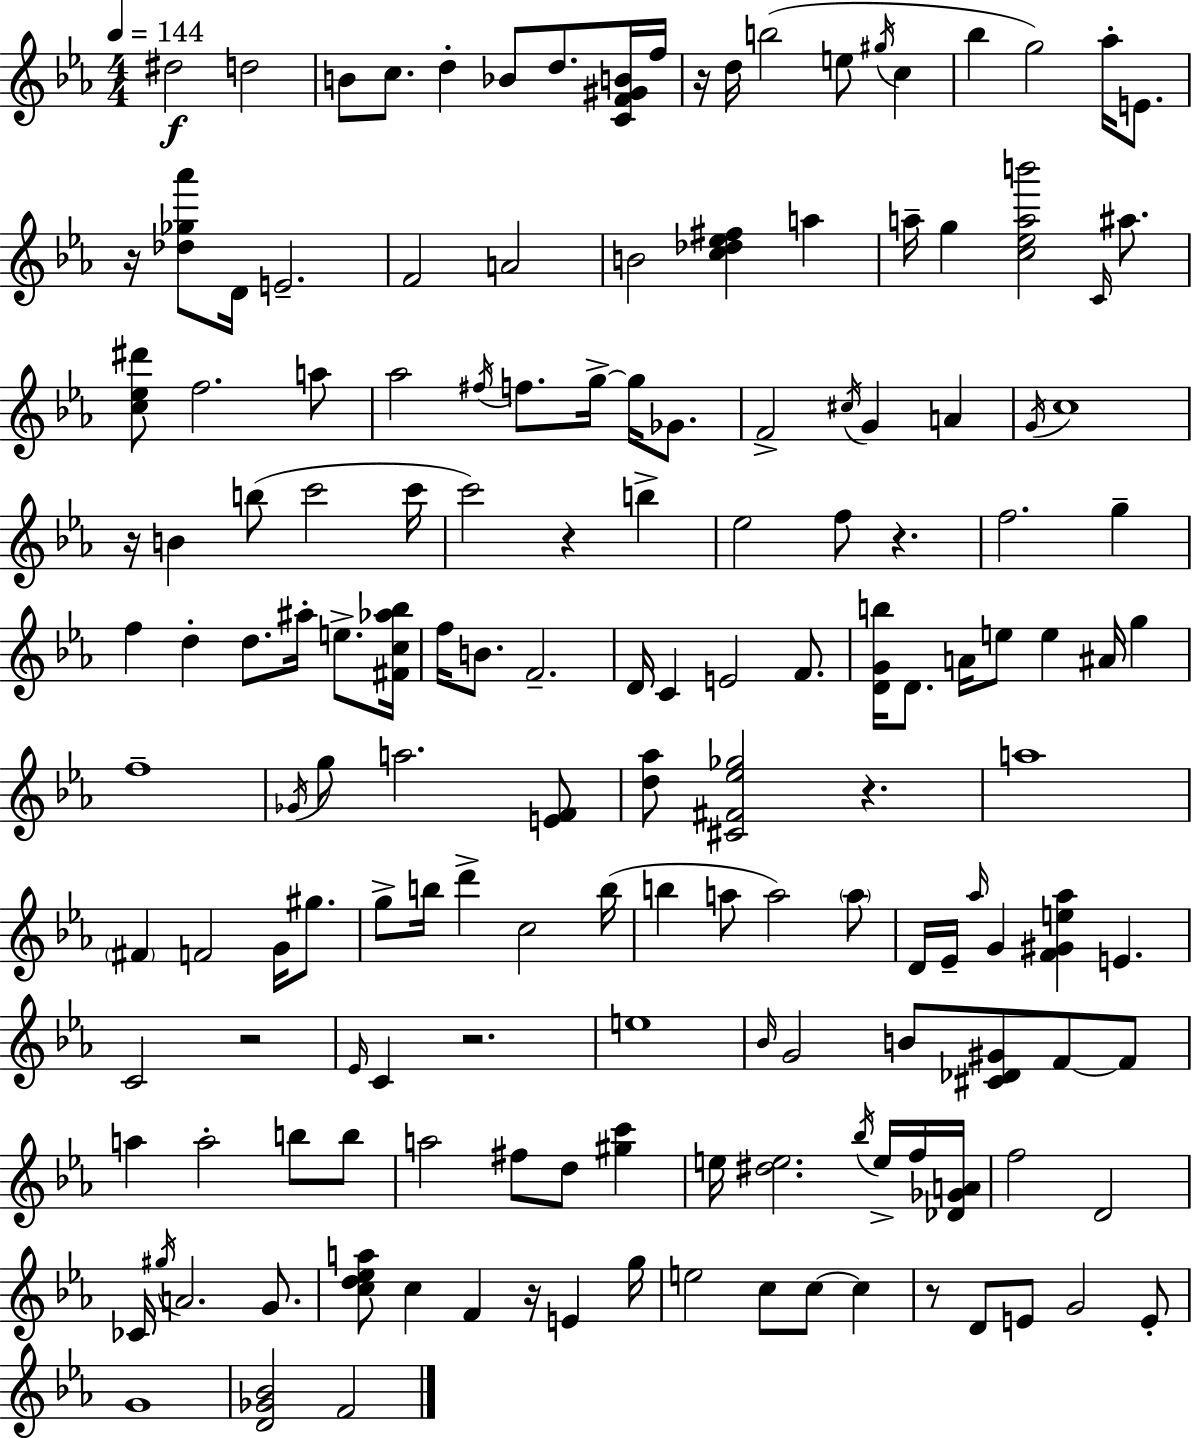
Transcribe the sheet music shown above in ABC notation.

X:1
T:
M:4/4
L:1/8
Q:1/4=144
K:Cm
!f!^d4 =d4 | =B c3/2 .d2 _B d3/2 [CF^G=B]/2 f/2 | z/2 d/2 (=b4 =e {/^g/2} c2 | b2 g4) .a/2 =E3/2 |
z/2 [_d_ga'] =D/2 !tenuto!=E6 | F4 =A4 | =B4 [c_de^f]2 =a2 | !tenuto!=a/2 g2 [ce=a=b']4 {C/2} ^a3/2 |
[ce^d'] f6 =a | a4 {/^f/2} =f3/2 !accent!g/2- g/2 _G3/2 | !accent!F4 {/^c/2} G2 =A2 | {/G/2} c8 |
z/2 =B2 (=b c'4 c'/2 | c'4) z2 !accent!=b2 | e4 f z3 | f6 !tenuto!g2 |
f2 .d2 d3/2 .^a/2 !accent!=e3/2 [^Fc_ab]/2 | f/2 =B3/2 !tenuto!F6 | D/2 C2 =E4 F3/2 | [DG=b]/2 D3/2 =A/2 =e =e2 ^A/2 g2 |
!tenuto!f8 | {/_G/2} =g =a6 [=EF] | [da] [^C^Fe_g]4 z3 | =a8 |
^F2 =F4 G/2 ^g3/2 | !accent!g =b/2 !accent!d'2 c4 (=b/2 | =b2 =a =a4) =a | D/2 !tenuto!E/2 {a/2} G2 [F^G=ea]2 =E3 |
C4 z4 | {E/2} C2 z6 | =e8 | {B/2} G4 =B [^C_D^G] F- F |
=a2 .=a4 =b =b | =a4 ^f d [^gc']2 | =e/2 [^d=e]6 {/b/2} !accent!=e/2 f/2 [_D_G=A]/2 | f4 D4 |
_C/2 {/^g/2} =A6 =G3/2 | [cde=a] c2 F2 z/2 =E2 g/2 | =e4 c c- c2 | z D =E G4 .=E |
G8 | [D_GB]4 F4 |]